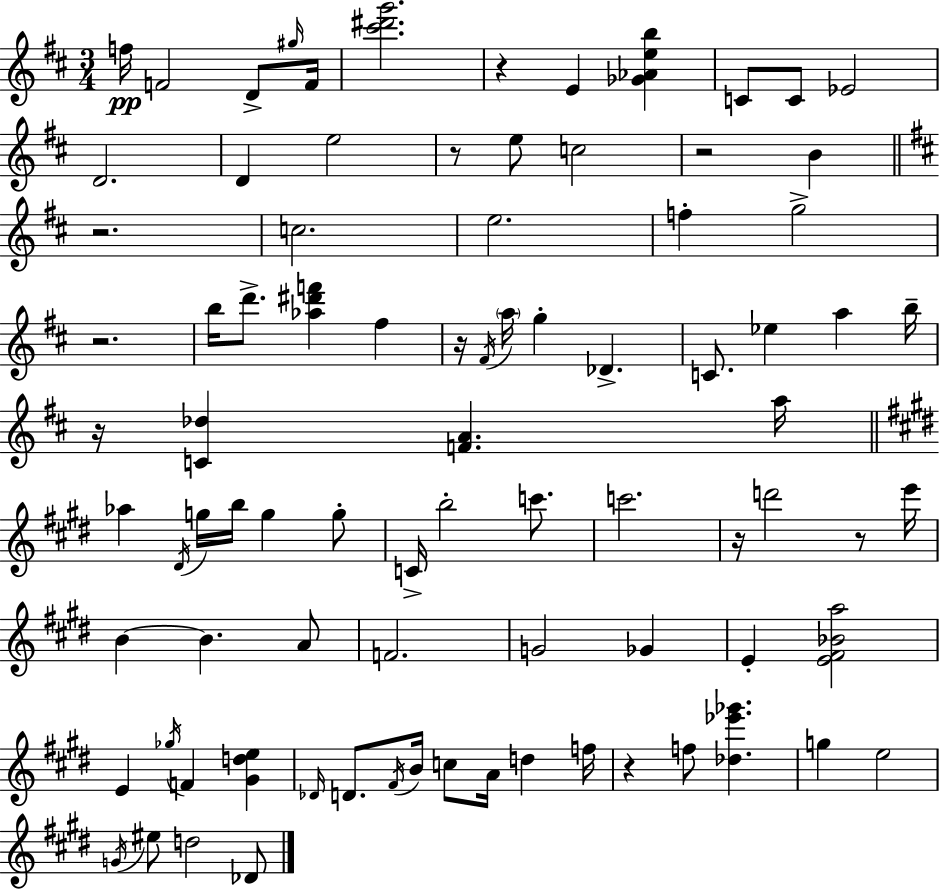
F5/s F4/h D4/e {G#5/s} F4/s [C#6,D#6,G6]/h. R/q E4/q [Gb4,Ab4,E5,B5]/q C4/e C4/e Eb4/h D4/h. D4/q E5/h R/e E5/e C5/h R/h B4/q R/h. C5/h. E5/h. F5/q G5/h R/h. B5/s D6/e. [Ab5,D#6,F6]/q F#5/q R/s {F#4/s} A5/s G5/q Db4/q. C4/e. Eb5/q A5/q B5/s R/s [C4,Db5]/q [F4,A4]/q. A5/s Ab5/q {D#4/s} G5/s B5/s G5/q G5/e C4/s B5/h C6/e. C6/h. R/s D6/h R/e E6/s B4/q B4/q. A4/e F4/h. G4/h Gb4/q E4/q [E4,F#4,Bb4,A5]/h E4/q {Gb5/s} F4/q [G#4,D5,E5]/q {Db4/s} D4/e. {F#4/s} B4/s C5/e A4/s D5/q F5/s R/q F5/e [Db5,Eb6,Gb6]/q. G5/q E5/h {G4/s} E#5/e D5/h Db4/e